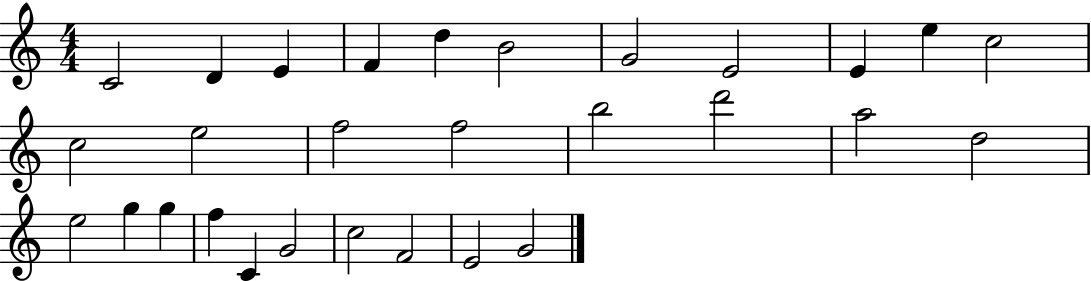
{
  \clef treble
  \numericTimeSignature
  \time 4/4
  \key c \major
  c'2 d'4 e'4 | f'4 d''4 b'2 | g'2 e'2 | e'4 e''4 c''2 | \break c''2 e''2 | f''2 f''2 | b''2 d'''2 | a''2 d''2 | \break e''2 g''4 g''4 | f''4 c'4 g'2 | c''2 f'2 | e'2 g'2 | \break \bar "|."
}